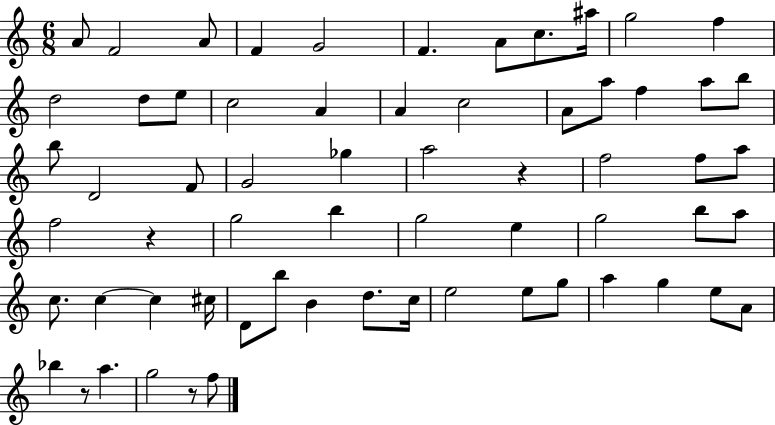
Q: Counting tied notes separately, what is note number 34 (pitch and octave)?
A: G5